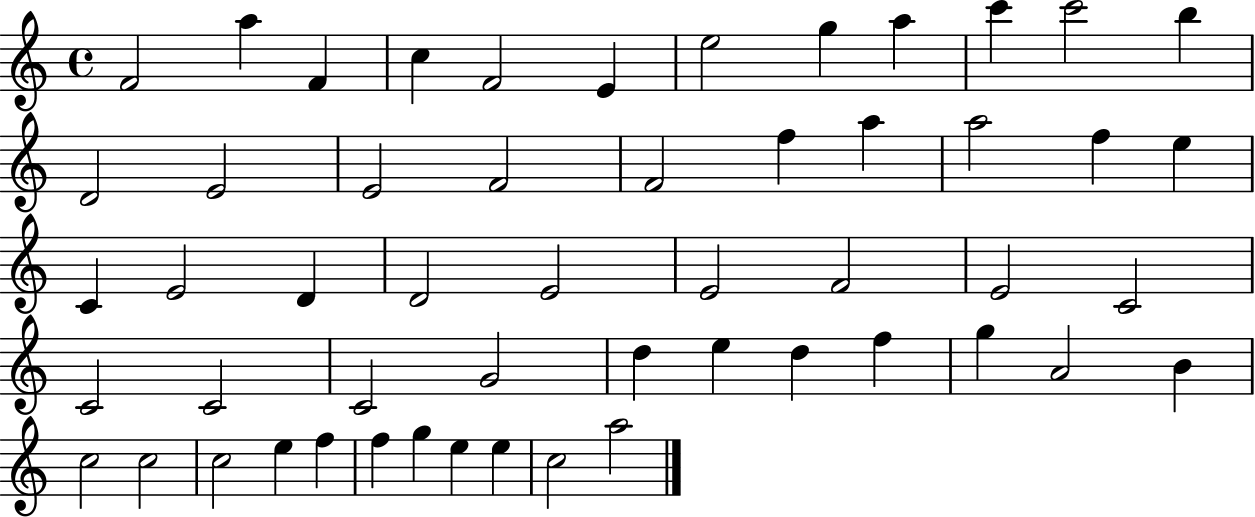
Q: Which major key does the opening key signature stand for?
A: C major